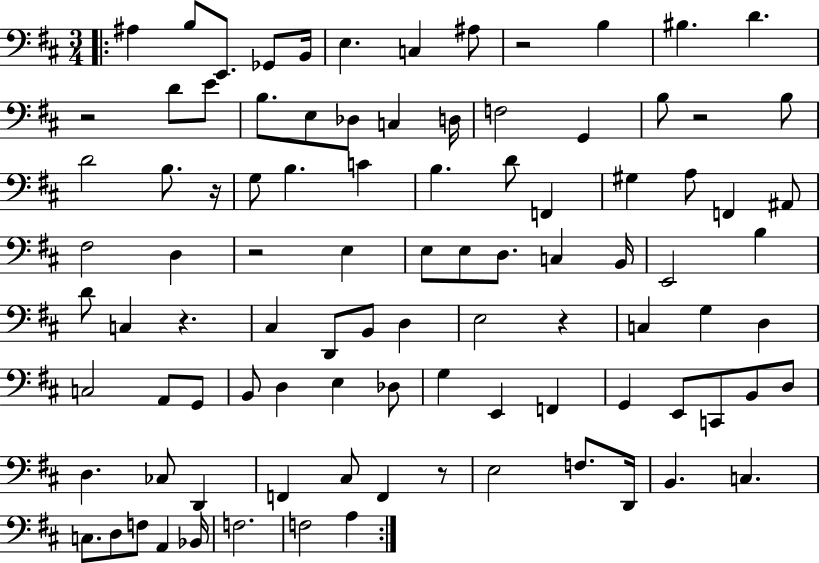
{
  \clef bass
  \numericTimeSignature
  \time 3/4
  \key d \major
  \repeat volta 2 { \bar ".|:" ais4 b8 e,8. ges,8 b,16 | e4. c4 ais8 | r2 b4 | bis4. d'4. | \break r2 d'8 e'8 | b8. e8 des8 c4 d16 | f2 g,4 | b8 r2 b8 | \break d'2 b8. r16 | g8 b4. c'4 | b4. d'8 f,4 | gis4 a8 f,4 ais,8 | \break fis2 d4 | r2 e4 | e8 e8 d8. c4 b,16 | e,2 b4 | \break d'8 c4 r4. | cis4 d,8 b,8 d4 | e2 r4 | c4 g4 d4 | \break c2 a,8 g,8 | b,8 d4 e4 des8 | g4 e,4 f,4 | g,4 e,8 c,8 b,8 d8 | \break d4. ces8 d,4 | f,4 cis8 f,4 r8 | e2 f8. d,16 | b,4. c4. | \break c8. d8 f8 a,4 bes,16 | f2. | f2 a4 | }
}